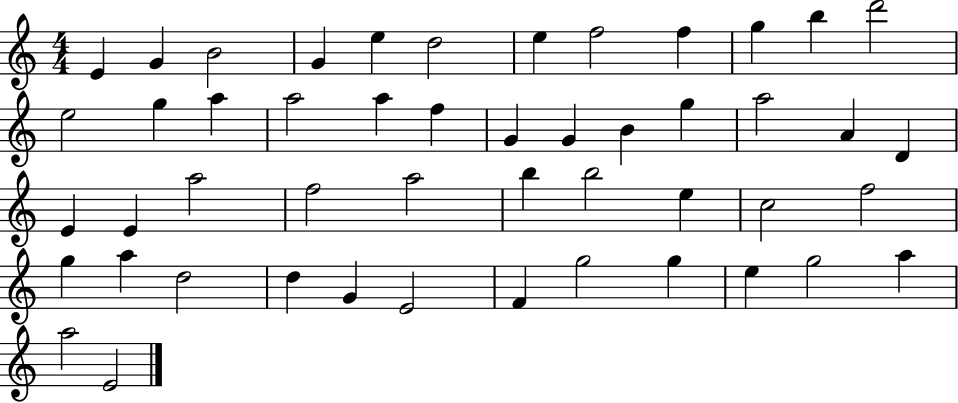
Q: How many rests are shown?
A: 0